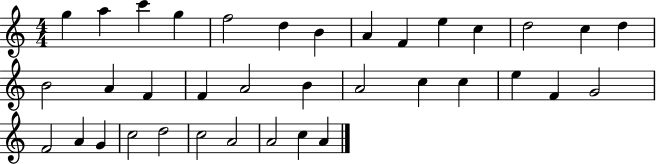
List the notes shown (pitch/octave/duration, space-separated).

G5/q A5/q C6/q G5/q F5/h D5/q B4/q A4/q F4/q E5/q C5/q D5/h C5/q D5/q B4/h A4/q F4/q F4/q A4/h B4/q A4/h C5/q C5/q E5/q F4/q G4/h F4/h A4/q G4/q C5/h D5/h C5/h A4/h A4/h C5/q A4/q